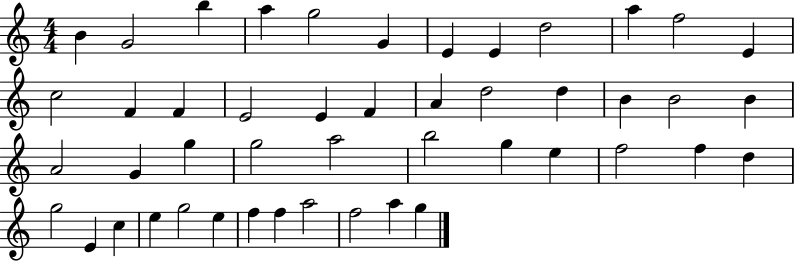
{
  \clef treble
  \numericTimeSignature
  \time 4/4
  \key c \major
  b'4 g'2 b''4 | a''4 g''2 g'4 | e'4 e'4 d''2 | a''4 f''2 e'4 | \break c''2 f'4 f'4 | e'2 e'4 f'4 | a'4 d''2 d''4 | b'4 b'2 b'4 | \break a'2 g'4 g''4 | g''2 a''2 | b''2 g''4 e''4 | f''2 f''4 d''4 | \break g''2 e'4 c''4 | e''4 g''2 e''4 | f''4 f''4 a''2 | f''2 a''4 g''4 | \break \bar "|."
}